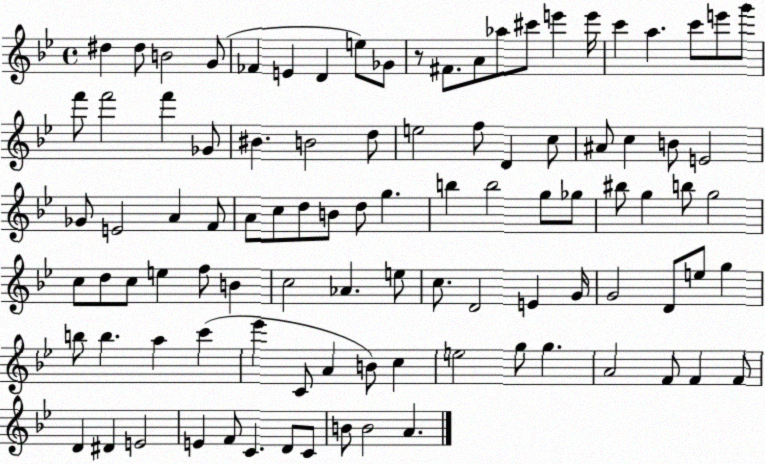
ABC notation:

X:1
T:
M:C
L:1/8
K:Bb
^d2 ^d =B4 (G | _F2 =E2 D2 =e) _G | z ^F3/2 A _a ^c' =e'2 =e'/2 | c'2 a3 c' =e' g' |
f' f'4 f'2 _G | ^B3 =B4 d | =e4 f D2 c | ^A c2 =B =E4 |
_G =E4 A2 F | A c d =B d g3 | =b2 =b4 g _g | ^b g2 =b g4 |
c d c =e2 f =B2 | c4 _A3 =e | c3/2 D4 =E2 G/2 | G4 D =e g2 |
=b =b3 a2 (c'2 | e'2 C A2 =B) c2 | =e4 g g3 | A4 F F2 F |
D2 ^D2 =E4 | =E2 F C3 D C | =B =B4 A3 |]